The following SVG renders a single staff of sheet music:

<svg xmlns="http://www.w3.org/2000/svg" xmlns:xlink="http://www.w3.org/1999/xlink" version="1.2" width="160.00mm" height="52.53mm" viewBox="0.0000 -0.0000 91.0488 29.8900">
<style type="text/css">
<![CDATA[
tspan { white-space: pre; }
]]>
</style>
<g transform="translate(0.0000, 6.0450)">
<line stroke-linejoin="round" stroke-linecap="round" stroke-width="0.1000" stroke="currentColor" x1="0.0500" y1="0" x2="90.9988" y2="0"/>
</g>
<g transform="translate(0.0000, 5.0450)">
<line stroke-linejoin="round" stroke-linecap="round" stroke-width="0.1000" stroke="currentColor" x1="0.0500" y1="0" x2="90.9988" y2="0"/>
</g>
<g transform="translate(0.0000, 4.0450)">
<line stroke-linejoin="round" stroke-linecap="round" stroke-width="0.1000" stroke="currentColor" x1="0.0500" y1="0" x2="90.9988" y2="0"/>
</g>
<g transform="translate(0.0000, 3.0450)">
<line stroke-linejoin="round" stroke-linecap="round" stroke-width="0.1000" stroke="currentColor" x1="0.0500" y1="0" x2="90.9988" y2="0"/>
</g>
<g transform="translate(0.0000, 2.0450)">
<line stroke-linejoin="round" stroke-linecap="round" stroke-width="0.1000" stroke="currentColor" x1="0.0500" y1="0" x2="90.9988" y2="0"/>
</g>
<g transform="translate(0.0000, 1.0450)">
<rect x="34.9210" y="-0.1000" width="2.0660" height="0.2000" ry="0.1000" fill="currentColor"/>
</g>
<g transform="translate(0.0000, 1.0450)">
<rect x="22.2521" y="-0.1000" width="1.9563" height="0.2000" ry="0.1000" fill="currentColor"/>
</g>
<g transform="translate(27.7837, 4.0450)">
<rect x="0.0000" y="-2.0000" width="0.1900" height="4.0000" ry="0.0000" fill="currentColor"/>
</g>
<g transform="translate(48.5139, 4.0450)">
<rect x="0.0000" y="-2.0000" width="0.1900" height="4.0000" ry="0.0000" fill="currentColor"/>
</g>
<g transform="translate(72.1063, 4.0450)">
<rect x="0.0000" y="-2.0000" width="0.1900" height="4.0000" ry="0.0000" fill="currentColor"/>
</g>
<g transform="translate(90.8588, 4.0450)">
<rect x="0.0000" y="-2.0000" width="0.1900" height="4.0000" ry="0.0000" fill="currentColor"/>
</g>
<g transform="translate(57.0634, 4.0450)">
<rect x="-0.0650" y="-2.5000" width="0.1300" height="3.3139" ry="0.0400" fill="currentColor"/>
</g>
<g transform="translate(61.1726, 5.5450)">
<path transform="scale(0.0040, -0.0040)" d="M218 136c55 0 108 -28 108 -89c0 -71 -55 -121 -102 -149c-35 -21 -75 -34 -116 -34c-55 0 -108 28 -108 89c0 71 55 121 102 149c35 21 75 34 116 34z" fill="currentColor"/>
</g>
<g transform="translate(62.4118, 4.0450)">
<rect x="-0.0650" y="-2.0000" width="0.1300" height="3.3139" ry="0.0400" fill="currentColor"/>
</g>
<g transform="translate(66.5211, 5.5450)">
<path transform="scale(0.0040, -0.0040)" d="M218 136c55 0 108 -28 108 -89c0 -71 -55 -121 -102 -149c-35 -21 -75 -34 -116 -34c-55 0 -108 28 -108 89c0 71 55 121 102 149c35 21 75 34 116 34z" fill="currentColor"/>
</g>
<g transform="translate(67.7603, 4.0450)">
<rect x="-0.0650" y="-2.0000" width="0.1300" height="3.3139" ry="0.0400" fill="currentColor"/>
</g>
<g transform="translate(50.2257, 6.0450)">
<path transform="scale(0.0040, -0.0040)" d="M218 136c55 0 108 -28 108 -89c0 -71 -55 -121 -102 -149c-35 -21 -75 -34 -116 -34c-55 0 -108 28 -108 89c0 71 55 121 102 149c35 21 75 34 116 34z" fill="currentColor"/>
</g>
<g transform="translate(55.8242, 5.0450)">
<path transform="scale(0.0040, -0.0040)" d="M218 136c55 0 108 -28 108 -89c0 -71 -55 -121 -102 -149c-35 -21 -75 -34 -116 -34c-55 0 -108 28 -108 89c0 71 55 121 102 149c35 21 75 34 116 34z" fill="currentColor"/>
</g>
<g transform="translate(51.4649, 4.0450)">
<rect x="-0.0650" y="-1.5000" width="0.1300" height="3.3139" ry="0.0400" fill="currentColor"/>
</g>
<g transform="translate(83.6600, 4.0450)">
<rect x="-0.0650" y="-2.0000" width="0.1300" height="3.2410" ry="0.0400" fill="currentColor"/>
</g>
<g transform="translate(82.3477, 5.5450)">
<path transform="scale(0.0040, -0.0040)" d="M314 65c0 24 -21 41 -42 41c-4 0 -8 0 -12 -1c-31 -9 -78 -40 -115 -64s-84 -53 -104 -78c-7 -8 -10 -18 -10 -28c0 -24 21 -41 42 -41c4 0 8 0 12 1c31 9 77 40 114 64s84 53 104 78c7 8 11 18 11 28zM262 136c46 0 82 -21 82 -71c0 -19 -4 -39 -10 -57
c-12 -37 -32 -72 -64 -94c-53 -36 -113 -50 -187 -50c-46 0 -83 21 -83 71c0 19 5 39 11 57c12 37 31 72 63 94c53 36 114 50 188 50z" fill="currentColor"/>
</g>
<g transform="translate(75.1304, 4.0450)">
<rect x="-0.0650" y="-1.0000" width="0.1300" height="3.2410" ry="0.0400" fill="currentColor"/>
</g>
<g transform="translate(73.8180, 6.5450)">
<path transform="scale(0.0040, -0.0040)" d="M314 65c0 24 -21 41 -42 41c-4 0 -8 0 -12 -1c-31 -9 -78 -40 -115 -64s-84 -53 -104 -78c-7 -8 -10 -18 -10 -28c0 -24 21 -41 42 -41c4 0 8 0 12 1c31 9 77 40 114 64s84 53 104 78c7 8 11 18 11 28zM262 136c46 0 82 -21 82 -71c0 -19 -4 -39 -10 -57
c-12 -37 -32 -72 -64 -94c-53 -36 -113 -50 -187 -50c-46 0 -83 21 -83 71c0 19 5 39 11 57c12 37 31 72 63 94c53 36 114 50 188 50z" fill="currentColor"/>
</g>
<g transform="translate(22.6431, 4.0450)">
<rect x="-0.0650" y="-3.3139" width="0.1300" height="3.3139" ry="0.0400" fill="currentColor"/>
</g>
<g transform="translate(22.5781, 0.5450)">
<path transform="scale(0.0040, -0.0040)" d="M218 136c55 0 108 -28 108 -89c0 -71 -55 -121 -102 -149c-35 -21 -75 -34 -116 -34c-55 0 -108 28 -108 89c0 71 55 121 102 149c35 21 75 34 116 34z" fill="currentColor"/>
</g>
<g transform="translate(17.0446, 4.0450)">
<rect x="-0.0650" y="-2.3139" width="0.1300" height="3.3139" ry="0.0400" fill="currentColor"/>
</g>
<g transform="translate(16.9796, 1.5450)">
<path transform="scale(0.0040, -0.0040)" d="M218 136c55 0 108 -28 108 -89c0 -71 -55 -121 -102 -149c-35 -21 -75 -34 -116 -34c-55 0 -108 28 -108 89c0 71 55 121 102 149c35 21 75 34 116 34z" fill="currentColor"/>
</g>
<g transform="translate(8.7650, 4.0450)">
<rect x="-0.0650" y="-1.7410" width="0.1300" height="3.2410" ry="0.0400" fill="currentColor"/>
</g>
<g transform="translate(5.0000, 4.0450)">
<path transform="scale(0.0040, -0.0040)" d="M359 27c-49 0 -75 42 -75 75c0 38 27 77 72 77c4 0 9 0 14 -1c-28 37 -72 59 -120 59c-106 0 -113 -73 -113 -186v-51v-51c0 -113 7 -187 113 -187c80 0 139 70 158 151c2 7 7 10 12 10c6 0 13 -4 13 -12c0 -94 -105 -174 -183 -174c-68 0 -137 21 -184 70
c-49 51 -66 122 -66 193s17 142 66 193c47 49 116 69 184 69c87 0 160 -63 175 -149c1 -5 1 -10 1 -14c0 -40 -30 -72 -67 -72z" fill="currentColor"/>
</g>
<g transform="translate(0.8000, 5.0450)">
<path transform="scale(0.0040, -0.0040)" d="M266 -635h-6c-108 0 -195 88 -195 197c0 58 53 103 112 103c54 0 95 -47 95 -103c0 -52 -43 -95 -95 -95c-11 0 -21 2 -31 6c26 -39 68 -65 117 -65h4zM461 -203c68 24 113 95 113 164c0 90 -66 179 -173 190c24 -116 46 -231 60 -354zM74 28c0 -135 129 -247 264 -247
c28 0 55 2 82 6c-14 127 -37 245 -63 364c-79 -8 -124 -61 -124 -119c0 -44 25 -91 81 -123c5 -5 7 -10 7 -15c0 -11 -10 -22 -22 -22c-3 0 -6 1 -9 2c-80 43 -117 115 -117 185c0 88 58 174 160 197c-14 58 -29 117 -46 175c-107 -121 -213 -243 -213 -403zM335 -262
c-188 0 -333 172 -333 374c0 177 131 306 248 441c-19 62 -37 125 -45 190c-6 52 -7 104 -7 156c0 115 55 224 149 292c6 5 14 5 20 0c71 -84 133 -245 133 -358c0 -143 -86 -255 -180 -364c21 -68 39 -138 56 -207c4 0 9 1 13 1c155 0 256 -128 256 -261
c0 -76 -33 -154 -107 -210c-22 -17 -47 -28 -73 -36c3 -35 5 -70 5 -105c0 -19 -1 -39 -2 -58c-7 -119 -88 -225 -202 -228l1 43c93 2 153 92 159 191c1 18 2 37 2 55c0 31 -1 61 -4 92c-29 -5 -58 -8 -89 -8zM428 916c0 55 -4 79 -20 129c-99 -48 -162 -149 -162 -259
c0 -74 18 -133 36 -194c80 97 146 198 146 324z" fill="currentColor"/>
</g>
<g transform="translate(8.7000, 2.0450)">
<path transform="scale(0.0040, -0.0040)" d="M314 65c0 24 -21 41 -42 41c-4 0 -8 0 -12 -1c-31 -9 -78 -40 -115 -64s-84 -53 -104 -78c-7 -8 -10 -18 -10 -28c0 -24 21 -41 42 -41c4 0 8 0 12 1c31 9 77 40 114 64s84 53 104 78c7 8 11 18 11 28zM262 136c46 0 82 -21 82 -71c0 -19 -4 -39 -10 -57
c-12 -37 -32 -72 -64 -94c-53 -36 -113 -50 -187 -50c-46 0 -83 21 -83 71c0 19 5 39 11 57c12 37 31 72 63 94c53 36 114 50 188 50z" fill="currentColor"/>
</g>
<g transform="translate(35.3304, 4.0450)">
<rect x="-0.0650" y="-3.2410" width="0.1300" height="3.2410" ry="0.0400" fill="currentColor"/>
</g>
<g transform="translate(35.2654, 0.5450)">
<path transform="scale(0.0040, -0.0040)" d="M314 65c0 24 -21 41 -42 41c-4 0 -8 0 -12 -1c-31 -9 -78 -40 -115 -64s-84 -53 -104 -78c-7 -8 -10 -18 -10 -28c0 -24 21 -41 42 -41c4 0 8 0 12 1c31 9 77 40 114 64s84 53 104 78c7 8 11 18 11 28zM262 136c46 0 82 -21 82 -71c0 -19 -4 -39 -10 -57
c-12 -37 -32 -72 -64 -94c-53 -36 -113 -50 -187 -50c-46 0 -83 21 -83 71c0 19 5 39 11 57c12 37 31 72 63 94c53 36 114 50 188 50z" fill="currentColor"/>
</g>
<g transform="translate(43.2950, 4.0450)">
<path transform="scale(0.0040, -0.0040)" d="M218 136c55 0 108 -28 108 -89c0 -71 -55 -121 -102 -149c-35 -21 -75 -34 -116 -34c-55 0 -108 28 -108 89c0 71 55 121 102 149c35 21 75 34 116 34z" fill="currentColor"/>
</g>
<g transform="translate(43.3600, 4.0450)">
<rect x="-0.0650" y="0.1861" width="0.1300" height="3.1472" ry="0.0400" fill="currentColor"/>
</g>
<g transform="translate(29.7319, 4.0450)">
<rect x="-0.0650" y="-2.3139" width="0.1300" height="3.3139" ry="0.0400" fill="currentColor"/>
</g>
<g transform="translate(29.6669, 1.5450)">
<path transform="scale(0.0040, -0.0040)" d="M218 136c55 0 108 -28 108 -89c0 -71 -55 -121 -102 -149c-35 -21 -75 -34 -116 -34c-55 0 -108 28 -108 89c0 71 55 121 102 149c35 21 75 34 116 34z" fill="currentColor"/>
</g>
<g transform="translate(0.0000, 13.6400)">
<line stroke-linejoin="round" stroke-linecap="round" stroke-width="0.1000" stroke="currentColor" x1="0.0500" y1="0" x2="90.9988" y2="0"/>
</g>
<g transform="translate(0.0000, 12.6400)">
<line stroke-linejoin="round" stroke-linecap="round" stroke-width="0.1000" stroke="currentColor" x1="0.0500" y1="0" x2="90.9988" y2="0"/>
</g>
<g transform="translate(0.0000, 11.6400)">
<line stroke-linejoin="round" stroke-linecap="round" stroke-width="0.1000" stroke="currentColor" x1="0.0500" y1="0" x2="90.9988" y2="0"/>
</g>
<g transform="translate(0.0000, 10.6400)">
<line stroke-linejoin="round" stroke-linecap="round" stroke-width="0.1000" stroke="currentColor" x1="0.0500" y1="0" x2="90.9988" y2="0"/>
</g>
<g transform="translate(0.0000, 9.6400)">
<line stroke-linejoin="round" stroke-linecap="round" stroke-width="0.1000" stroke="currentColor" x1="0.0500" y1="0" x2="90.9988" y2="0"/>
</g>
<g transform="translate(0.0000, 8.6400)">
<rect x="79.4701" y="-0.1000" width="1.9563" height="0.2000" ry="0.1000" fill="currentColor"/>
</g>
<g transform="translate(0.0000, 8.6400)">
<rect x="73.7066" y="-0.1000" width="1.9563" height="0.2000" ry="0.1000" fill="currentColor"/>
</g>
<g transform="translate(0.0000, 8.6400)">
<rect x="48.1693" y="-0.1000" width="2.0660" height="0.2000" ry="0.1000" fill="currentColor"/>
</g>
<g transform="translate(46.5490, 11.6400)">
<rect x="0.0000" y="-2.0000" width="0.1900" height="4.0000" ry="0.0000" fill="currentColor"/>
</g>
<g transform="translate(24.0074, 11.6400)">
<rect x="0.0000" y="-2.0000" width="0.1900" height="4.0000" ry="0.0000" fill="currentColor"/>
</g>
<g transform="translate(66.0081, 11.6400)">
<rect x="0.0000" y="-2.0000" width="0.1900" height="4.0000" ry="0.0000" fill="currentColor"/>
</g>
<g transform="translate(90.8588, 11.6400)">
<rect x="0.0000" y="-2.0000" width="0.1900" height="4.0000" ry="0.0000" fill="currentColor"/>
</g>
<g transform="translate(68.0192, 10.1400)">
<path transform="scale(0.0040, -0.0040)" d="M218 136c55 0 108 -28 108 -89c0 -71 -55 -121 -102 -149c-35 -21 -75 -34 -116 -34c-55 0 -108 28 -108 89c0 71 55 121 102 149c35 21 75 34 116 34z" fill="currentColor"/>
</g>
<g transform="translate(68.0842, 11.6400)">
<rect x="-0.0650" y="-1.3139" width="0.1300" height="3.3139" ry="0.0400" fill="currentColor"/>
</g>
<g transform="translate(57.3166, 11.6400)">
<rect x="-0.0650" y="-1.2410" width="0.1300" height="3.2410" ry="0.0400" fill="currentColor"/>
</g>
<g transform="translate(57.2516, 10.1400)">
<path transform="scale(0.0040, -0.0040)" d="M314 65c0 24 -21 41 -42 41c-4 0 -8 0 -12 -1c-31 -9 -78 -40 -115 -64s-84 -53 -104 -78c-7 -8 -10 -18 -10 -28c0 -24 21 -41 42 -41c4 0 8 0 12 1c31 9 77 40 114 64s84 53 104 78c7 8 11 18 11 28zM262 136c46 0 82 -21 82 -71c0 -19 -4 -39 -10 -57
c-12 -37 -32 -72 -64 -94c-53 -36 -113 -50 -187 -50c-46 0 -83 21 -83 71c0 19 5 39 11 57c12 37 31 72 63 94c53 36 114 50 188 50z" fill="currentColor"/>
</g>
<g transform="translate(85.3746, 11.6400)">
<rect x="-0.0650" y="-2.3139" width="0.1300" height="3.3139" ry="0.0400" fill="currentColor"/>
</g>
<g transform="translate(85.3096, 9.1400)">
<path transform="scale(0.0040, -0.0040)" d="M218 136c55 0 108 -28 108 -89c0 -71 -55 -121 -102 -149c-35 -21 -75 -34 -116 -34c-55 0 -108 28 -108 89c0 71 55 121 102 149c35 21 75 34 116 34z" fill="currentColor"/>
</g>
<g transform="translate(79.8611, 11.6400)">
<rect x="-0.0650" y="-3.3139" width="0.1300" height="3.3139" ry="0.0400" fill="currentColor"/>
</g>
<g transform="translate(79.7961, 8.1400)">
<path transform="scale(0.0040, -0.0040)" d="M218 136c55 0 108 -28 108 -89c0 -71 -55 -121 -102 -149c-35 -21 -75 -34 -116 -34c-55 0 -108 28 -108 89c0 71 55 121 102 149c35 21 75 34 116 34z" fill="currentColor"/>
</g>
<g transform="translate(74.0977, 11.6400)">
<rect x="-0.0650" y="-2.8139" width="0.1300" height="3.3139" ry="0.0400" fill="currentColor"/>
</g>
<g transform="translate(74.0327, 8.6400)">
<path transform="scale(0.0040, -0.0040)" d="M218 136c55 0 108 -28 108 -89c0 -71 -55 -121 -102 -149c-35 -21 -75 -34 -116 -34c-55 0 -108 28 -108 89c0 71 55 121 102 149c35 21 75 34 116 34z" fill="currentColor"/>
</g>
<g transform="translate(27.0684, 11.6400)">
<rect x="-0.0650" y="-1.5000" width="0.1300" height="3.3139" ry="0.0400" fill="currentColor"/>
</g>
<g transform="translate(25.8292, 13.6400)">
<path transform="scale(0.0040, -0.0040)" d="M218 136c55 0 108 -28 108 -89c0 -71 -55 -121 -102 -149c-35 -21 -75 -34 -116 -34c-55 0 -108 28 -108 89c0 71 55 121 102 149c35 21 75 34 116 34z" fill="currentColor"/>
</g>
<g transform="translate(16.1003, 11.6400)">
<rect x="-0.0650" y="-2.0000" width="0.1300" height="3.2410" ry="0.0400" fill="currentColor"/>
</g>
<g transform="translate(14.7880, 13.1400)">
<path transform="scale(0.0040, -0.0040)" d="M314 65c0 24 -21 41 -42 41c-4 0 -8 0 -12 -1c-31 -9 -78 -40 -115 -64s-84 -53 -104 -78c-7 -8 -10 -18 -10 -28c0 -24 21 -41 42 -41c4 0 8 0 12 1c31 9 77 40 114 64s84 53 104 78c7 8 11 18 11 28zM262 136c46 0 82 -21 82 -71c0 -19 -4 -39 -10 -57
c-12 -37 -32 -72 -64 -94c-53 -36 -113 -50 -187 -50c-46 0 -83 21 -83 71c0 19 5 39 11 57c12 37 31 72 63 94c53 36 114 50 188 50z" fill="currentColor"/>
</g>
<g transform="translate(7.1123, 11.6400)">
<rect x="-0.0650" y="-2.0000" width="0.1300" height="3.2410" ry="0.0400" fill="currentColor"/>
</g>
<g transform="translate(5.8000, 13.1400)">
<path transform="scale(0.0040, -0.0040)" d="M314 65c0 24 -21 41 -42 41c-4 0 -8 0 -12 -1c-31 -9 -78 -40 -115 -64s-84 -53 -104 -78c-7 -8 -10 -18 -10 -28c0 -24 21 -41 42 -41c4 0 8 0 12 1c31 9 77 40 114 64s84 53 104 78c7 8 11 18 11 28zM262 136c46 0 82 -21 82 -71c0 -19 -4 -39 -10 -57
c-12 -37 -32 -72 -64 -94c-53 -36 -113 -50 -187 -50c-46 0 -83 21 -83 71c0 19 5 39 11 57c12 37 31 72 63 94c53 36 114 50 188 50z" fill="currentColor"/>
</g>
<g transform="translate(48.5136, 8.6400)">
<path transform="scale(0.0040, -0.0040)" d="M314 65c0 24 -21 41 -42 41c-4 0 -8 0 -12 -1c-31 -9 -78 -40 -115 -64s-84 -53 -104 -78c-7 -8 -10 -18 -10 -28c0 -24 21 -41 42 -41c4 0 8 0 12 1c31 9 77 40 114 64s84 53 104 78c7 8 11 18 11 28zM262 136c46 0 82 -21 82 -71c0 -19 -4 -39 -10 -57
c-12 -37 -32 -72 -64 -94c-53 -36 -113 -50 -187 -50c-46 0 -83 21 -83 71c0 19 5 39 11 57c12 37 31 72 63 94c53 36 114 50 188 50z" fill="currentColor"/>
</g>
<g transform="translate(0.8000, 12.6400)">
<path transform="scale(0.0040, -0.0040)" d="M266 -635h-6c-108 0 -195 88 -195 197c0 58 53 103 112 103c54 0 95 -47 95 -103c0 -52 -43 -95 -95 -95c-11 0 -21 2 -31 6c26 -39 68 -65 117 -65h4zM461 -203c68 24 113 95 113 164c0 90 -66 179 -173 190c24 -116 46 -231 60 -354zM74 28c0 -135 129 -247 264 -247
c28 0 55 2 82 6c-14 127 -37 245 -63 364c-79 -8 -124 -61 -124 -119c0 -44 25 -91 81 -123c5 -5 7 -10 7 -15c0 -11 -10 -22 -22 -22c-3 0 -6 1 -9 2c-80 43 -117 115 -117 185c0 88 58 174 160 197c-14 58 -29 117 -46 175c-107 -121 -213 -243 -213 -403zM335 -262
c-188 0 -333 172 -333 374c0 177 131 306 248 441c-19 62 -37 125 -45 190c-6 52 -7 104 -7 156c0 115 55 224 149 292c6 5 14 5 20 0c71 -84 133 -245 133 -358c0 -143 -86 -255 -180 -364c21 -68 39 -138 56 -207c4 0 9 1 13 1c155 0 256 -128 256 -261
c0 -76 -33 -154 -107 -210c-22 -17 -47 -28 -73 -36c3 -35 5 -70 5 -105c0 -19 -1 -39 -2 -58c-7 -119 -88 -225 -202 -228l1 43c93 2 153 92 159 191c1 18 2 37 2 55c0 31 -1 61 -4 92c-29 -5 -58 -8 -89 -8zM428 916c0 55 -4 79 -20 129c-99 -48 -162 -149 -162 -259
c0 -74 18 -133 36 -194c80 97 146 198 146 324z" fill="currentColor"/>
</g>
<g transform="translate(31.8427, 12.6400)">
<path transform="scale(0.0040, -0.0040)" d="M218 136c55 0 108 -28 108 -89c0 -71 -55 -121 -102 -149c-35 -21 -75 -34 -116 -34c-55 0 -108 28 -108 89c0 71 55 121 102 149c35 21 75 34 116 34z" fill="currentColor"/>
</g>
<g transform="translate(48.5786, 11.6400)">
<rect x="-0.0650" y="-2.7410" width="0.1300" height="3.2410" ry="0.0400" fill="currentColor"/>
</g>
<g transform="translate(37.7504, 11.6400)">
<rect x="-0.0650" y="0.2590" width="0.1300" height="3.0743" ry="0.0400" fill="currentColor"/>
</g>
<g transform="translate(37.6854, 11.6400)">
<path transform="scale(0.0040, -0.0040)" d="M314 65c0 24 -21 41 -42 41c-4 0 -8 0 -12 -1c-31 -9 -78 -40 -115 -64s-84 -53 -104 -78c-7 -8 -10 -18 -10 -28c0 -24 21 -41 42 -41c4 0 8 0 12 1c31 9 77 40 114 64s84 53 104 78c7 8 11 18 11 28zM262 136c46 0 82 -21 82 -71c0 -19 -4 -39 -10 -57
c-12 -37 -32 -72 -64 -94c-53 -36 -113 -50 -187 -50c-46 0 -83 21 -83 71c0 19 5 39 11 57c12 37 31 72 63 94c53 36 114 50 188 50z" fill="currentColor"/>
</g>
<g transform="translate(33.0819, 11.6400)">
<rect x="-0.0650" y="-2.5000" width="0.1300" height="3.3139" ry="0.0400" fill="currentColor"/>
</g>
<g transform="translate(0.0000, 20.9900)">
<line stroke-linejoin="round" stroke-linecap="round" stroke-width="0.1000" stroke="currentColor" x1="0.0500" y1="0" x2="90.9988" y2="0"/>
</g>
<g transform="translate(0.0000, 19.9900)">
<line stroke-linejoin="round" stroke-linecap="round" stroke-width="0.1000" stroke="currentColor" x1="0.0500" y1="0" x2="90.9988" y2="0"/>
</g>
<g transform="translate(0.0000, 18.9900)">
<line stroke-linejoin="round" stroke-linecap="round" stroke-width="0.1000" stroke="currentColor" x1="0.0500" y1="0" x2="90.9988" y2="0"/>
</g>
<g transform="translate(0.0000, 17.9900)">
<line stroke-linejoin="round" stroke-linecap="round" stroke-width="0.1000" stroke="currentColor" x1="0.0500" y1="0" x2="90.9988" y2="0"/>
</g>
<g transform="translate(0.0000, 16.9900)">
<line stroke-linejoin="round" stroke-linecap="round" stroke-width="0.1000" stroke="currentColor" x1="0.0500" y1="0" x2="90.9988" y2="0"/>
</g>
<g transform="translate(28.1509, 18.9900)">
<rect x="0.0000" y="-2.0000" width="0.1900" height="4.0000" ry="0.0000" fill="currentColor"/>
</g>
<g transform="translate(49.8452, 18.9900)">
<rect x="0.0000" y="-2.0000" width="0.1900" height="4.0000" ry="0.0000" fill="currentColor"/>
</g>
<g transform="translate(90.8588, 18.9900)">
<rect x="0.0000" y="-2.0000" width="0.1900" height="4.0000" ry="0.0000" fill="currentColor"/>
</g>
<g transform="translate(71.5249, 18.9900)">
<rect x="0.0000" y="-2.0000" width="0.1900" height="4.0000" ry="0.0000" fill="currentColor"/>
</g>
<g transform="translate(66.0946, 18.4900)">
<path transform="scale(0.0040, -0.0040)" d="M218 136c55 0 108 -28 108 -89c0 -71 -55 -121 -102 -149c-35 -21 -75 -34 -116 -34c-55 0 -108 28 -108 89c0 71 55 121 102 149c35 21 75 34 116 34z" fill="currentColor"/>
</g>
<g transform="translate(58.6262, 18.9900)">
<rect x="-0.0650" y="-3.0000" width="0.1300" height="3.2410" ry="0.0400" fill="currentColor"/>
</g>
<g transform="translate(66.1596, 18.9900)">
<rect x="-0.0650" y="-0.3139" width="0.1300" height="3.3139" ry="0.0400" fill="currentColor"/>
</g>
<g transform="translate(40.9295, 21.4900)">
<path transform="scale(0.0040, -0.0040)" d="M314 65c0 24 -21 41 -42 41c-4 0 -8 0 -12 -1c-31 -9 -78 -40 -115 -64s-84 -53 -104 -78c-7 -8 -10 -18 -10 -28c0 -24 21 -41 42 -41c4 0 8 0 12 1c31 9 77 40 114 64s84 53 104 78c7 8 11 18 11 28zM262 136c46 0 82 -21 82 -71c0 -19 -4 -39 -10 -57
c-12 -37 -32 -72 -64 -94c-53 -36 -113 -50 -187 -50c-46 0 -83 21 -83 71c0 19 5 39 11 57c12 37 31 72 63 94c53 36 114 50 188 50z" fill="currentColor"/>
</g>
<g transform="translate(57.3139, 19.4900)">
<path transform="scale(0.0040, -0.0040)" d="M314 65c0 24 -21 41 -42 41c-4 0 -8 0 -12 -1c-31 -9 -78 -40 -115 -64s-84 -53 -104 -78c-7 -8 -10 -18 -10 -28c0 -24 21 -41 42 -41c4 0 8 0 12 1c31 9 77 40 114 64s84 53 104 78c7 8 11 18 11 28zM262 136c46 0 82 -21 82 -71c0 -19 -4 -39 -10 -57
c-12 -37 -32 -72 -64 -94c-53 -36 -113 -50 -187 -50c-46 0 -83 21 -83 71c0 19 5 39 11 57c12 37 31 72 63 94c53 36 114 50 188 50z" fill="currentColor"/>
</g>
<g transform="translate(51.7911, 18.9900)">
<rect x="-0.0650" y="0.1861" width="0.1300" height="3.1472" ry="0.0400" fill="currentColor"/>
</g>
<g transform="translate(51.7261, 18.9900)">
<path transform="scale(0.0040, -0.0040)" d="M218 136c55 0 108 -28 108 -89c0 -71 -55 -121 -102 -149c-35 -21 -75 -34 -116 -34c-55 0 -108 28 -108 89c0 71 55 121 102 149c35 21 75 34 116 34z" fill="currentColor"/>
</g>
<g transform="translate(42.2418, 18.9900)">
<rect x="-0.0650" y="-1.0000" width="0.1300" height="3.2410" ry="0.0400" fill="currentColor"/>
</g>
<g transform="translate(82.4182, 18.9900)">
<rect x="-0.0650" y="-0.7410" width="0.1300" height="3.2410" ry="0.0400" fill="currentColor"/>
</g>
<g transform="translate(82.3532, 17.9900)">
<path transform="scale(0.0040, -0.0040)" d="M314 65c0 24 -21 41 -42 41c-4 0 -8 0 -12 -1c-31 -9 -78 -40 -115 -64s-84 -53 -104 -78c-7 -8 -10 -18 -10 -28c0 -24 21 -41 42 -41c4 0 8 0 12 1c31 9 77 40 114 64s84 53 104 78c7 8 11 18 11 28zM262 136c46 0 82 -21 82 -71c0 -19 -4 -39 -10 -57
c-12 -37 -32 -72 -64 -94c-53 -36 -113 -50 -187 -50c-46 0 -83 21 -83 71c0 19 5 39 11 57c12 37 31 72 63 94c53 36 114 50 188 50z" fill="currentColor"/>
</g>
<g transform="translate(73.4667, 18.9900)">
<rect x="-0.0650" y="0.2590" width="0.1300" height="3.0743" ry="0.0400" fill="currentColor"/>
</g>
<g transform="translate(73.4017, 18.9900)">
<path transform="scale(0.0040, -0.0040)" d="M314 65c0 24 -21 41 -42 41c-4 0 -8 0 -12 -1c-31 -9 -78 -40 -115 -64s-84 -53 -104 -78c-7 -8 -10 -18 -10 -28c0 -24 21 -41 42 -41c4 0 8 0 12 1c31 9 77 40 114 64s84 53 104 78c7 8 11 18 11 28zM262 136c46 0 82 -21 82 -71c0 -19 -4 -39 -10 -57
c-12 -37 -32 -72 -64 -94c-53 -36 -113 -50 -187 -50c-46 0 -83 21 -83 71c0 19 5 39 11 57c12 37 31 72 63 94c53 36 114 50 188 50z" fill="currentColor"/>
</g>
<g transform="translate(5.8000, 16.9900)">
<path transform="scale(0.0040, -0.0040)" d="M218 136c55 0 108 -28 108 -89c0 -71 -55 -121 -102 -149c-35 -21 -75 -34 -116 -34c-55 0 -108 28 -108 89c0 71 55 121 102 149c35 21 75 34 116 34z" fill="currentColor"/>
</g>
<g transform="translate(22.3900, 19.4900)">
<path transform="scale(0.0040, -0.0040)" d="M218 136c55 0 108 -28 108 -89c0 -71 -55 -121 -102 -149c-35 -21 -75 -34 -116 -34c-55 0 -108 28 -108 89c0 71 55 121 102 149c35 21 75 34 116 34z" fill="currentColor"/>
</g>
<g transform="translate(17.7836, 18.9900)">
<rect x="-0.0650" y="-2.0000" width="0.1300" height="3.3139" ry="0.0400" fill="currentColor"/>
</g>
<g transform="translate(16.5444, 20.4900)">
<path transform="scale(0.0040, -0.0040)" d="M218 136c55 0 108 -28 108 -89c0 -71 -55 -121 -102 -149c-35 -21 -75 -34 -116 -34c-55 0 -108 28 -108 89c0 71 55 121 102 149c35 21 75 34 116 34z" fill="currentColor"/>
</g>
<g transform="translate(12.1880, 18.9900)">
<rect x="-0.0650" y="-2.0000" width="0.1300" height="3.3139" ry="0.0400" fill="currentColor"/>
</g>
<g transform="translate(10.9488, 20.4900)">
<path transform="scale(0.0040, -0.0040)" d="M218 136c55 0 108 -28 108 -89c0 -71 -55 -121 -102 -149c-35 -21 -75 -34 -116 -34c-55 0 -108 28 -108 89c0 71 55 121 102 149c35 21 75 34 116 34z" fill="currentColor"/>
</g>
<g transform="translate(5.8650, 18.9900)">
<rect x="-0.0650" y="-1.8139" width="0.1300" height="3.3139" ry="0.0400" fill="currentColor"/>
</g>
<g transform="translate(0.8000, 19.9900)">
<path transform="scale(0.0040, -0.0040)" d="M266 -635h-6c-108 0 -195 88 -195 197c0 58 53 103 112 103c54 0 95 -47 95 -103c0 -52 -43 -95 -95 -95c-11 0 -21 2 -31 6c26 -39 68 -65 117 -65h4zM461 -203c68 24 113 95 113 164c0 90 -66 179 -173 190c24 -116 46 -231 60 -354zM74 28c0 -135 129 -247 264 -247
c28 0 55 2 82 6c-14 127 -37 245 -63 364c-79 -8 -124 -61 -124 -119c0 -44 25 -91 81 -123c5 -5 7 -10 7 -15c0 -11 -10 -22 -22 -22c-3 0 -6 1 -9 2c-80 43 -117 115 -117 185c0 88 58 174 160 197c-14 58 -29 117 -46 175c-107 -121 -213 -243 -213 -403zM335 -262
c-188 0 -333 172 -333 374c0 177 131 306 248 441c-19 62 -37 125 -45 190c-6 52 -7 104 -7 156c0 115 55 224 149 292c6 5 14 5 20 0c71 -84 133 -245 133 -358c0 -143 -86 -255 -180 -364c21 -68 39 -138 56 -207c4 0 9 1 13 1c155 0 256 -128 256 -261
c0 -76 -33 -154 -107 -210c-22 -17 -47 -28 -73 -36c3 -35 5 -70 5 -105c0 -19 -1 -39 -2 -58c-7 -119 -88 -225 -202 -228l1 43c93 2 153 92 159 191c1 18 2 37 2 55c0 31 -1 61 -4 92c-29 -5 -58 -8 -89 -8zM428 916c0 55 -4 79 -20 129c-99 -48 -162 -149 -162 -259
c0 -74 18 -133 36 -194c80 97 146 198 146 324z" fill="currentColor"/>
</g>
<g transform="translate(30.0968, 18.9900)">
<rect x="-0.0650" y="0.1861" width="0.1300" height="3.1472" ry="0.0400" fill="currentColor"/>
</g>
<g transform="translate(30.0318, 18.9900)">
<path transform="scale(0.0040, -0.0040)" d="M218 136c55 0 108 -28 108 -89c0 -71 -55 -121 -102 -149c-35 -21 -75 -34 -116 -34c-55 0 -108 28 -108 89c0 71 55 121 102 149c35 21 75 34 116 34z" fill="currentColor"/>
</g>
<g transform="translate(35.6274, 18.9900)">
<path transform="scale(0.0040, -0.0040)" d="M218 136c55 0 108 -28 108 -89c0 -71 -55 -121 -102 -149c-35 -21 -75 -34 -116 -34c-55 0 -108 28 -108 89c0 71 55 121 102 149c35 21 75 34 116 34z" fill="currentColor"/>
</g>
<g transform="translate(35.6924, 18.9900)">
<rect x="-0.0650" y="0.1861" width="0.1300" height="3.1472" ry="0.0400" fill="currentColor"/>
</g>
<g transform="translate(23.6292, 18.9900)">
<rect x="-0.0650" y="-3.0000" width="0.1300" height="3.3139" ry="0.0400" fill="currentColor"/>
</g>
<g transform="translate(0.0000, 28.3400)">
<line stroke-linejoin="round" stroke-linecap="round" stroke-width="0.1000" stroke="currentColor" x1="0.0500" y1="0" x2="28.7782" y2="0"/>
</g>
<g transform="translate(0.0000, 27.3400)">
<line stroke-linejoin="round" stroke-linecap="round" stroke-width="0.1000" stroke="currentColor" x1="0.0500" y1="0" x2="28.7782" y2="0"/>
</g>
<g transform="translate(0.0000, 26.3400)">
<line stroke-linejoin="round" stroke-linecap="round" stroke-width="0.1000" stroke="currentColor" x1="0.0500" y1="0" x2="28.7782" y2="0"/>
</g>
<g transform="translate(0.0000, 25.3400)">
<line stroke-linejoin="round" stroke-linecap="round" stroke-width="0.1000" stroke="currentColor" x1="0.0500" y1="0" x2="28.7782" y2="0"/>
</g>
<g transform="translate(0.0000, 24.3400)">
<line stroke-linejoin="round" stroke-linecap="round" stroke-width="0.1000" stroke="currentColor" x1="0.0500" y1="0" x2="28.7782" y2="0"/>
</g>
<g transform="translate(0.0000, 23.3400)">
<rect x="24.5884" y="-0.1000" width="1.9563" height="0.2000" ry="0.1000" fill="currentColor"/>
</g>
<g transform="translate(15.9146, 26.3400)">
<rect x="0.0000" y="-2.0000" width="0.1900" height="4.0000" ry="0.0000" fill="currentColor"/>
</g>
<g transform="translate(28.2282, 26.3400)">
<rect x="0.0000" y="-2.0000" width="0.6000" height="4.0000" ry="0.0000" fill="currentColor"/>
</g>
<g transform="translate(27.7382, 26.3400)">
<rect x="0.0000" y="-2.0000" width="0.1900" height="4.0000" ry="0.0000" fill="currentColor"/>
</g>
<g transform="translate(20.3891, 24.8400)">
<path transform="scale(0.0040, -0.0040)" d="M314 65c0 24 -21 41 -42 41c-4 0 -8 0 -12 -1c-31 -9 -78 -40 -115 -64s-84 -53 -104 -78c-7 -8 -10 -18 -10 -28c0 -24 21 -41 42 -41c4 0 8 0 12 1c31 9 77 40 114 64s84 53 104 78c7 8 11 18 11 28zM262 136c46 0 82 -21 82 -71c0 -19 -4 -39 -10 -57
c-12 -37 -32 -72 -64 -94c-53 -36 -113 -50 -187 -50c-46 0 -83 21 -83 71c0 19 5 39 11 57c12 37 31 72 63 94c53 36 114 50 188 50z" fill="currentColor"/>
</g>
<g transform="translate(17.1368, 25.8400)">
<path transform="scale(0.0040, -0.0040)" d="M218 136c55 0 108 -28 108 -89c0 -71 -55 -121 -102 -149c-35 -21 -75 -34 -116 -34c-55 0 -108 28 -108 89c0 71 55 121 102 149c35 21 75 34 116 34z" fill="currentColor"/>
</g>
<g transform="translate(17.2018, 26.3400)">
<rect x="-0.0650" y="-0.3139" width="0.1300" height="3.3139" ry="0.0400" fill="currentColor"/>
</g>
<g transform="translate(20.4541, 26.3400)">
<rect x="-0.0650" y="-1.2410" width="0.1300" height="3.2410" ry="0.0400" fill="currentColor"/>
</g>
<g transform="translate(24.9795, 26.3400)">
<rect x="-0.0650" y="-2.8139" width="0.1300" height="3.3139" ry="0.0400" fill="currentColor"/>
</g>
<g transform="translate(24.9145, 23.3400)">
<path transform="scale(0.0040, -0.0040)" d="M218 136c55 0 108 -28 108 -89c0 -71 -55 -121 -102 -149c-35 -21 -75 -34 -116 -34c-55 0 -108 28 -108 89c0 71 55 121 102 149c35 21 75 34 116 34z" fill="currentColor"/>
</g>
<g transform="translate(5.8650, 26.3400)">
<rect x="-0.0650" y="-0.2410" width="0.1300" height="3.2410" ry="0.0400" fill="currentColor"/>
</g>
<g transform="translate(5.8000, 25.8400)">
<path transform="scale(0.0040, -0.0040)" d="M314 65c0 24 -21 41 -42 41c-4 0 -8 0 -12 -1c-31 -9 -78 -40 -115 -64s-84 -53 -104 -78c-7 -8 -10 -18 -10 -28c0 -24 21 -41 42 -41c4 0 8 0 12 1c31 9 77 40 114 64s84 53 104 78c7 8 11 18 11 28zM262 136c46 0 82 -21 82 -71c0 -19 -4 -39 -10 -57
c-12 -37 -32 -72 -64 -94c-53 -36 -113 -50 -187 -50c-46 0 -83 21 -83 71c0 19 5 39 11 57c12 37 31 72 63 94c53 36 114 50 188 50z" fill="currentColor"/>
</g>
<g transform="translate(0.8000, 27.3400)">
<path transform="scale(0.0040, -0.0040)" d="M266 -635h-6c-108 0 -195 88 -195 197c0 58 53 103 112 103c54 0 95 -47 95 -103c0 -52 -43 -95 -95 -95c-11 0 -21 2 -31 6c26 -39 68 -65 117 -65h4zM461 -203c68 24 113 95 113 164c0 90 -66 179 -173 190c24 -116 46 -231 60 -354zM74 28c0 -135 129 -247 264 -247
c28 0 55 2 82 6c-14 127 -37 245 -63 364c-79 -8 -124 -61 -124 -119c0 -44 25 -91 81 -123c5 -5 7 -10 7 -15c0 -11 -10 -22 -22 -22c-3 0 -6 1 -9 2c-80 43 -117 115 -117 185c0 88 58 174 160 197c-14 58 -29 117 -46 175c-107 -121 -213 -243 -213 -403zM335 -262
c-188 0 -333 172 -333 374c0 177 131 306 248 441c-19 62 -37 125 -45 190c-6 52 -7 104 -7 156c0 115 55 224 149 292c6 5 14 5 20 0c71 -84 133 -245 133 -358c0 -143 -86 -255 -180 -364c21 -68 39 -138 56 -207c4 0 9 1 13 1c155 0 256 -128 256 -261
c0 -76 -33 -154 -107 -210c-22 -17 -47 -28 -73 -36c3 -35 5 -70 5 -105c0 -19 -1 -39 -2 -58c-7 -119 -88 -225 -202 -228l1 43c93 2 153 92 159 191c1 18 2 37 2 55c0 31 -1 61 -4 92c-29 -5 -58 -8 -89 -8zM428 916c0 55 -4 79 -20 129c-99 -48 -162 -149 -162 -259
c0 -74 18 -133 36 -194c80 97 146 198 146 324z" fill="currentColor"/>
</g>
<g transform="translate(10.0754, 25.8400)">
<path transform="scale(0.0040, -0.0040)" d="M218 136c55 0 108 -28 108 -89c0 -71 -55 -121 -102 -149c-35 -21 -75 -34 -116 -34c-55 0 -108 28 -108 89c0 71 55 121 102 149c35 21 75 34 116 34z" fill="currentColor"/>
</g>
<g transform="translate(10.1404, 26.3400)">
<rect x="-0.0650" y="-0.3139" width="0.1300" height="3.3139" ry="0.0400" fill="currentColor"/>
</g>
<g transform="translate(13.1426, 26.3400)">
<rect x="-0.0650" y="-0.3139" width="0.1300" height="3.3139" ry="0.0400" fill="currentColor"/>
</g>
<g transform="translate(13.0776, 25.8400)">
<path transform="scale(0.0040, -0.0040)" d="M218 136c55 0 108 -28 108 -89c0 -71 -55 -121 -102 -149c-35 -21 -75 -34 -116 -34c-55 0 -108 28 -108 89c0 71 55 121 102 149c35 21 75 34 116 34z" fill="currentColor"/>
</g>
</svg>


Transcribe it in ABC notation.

X:1
T:
M:C
L:1/8
K:C
f4 g2 b2 | g2 b4 B2 | E2 G2 F2 F2 | D4 F4 |
F4 F4 | E2 G2 B4 | a4 e4 | e2 a2 b2 g2 |
f2 F2 F2 A2 | B2 B2 D4 | B2 A4 c2 | B4 d4 |
c4 c2 c2 | c2 e4 a2 |]